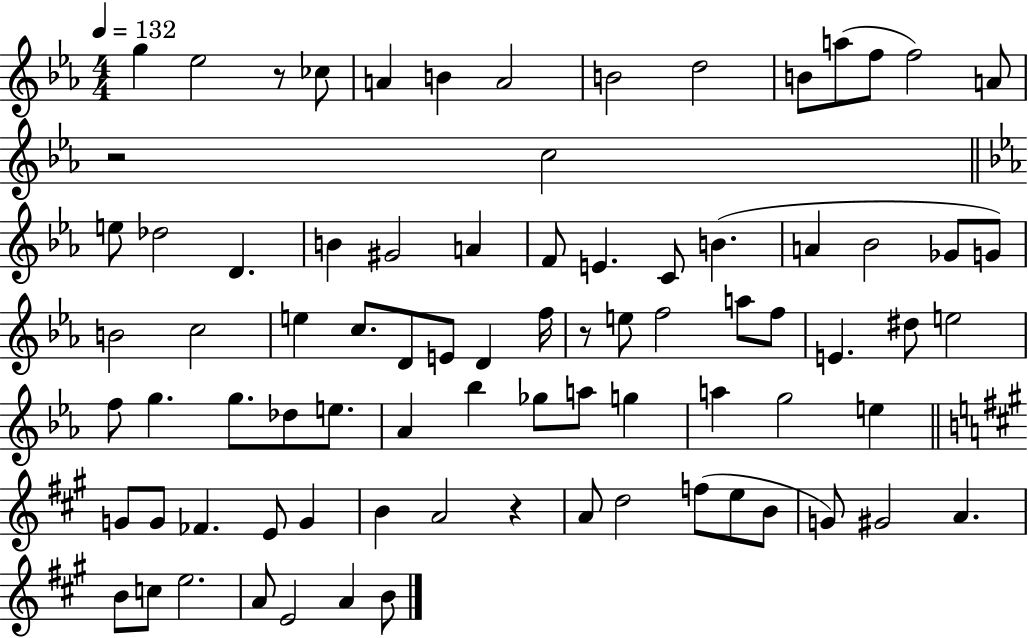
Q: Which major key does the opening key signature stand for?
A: Eb major